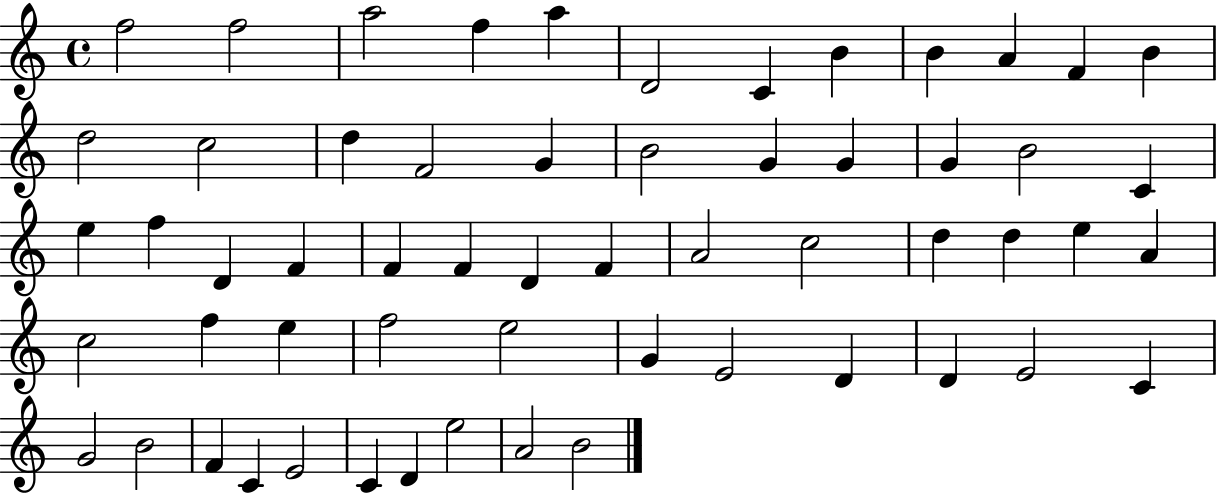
F5/h F5/h A5/h F5/q A5/q D4/h C4/q B4/q B4/q A4/q F4/q B4/q D5/h C5/h D5/q F4/h G4/q B4/h G4/q G4/q G4/q B4/h C4/q E5/q F5/q D4/q F4/q F4/q F4/q D4/q F4/q A4/h C5/h D5/q D5/q E5/q A4/q C5/h F5/q E5/q F5/h E5/h G4/q E4/h D4/q D4/q E4/h C4/q G4/h B4/h F4/q C4/q E4/h C4/q D4/q E5/h A4/h B4/h